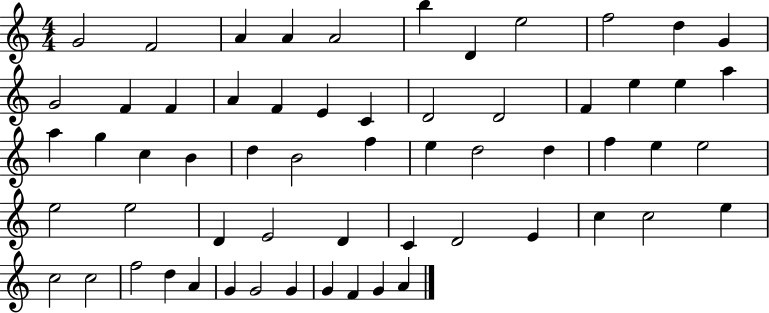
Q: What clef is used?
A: treble